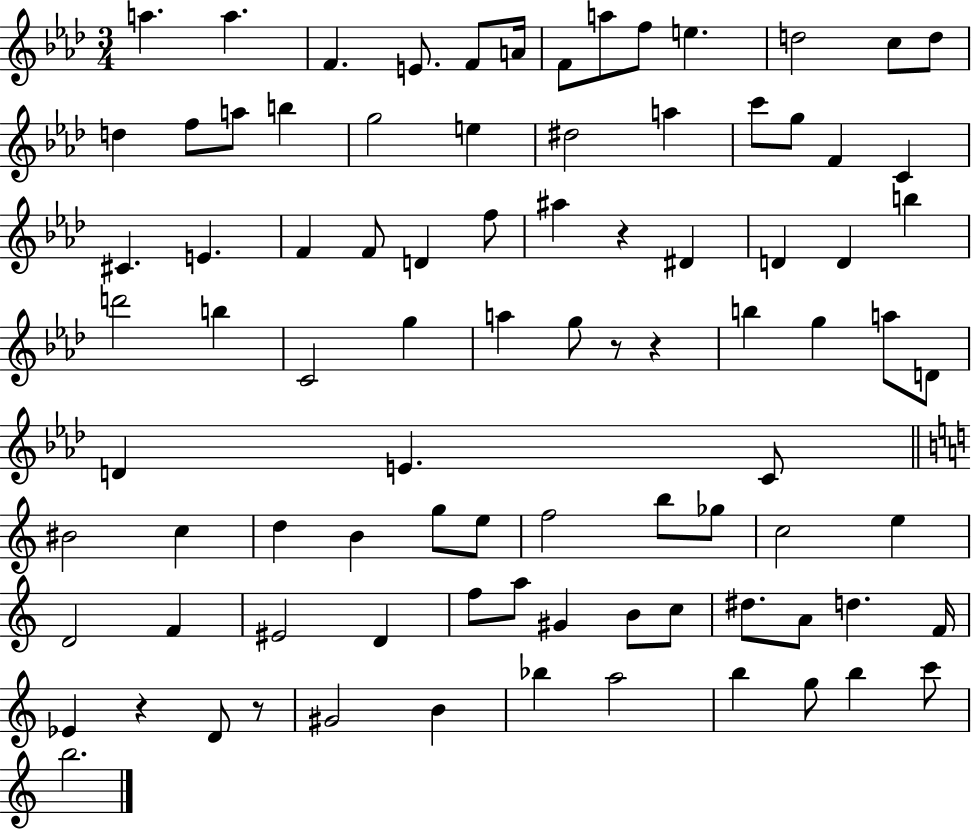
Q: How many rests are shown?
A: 5